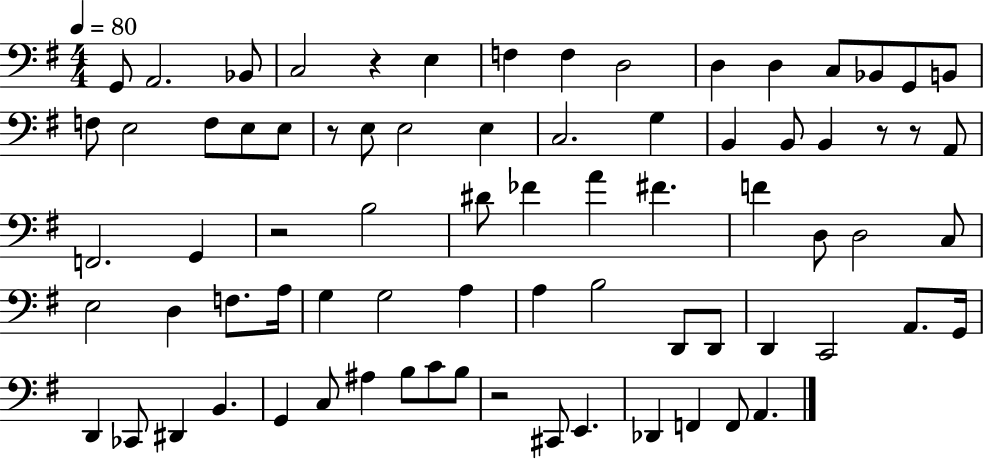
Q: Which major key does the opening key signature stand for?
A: G major